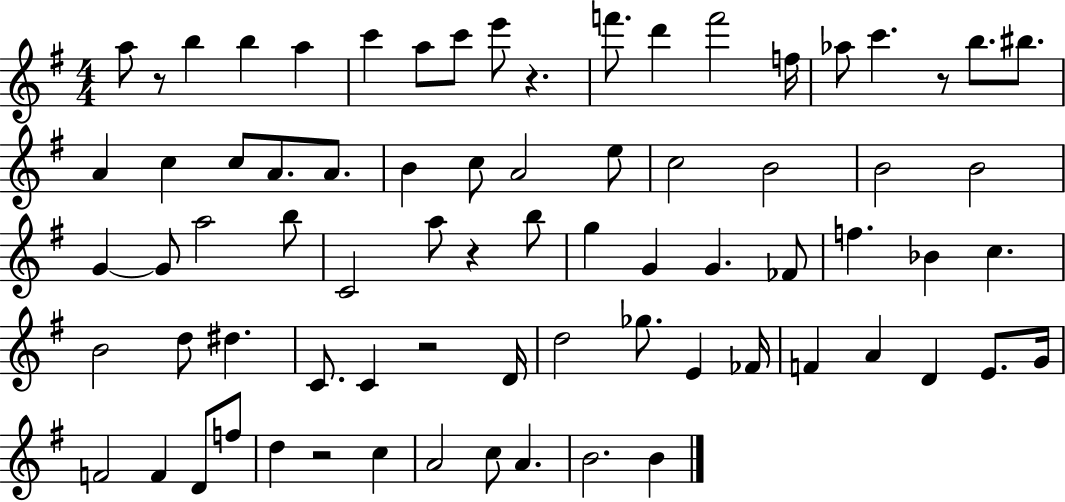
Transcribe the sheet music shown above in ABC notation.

X:1
T:
M:4/4
L:1/8
K:G
a z b2 b2 a2 | c'2 a c' e' z3 | =f'3/2 d'2 =f'4 =f/2 | _a c'3 z b3/2 ^b3/2 |
A2 c2 c A3/2 A3/2 | B2 c A4 e | c4 B4 | B4 B4 |
G2- G a4 b | C4 a z2 b | g2 G2 G3 _F | =f3 _B2 c3 |
B4 d ^d3 | C3/2 C2 z4 D/2 | d4 _g3/2 E2 _F/2 | =F2 A2 D2 E3/2 G/2 |
=F4 =F2 D =f | d2 z4 c2 | A4 c A3 | B6 B2 |]